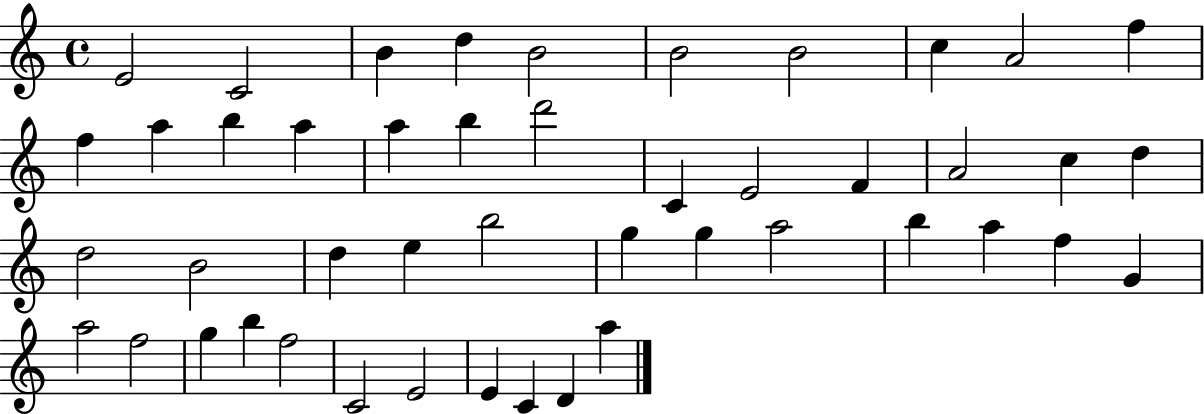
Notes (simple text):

E4/h C4/h B4/q D5/q B4/h B4/h B4/h C5/q A4/h F5/q F5/q A5/q B5/q A5/q A5/q B5/q D6/h C4/q E4/h F4/q A4/h C5/q D5/q D5/h B4/h D5/q E5/q B5/h G5/q G5/q A5/h B5/q A5/q F5/q G4/q A5/h F5/h G5/q B5/q F5/h C4/h E4/h E4/q C4/q D4/q A5/q